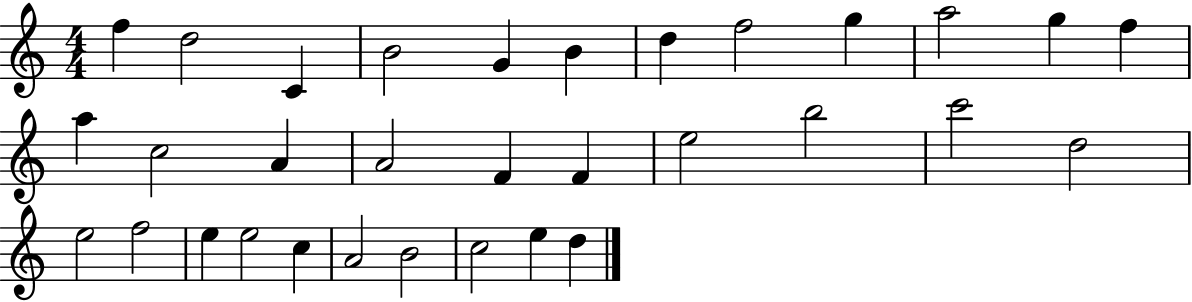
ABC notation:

X:1
T:
M:4/4
L:1/8
K:C
f2 d4 C2 | B4 G2 B2 | d2 f4 g2 | a4 g2 f2 |
a2 c4 A2 | A4 F2 F2 | e4 b4 | c'4 d4 |
e4 f4 | e2 e4 c2 | A4 B4 | c4 e2 d2 |]